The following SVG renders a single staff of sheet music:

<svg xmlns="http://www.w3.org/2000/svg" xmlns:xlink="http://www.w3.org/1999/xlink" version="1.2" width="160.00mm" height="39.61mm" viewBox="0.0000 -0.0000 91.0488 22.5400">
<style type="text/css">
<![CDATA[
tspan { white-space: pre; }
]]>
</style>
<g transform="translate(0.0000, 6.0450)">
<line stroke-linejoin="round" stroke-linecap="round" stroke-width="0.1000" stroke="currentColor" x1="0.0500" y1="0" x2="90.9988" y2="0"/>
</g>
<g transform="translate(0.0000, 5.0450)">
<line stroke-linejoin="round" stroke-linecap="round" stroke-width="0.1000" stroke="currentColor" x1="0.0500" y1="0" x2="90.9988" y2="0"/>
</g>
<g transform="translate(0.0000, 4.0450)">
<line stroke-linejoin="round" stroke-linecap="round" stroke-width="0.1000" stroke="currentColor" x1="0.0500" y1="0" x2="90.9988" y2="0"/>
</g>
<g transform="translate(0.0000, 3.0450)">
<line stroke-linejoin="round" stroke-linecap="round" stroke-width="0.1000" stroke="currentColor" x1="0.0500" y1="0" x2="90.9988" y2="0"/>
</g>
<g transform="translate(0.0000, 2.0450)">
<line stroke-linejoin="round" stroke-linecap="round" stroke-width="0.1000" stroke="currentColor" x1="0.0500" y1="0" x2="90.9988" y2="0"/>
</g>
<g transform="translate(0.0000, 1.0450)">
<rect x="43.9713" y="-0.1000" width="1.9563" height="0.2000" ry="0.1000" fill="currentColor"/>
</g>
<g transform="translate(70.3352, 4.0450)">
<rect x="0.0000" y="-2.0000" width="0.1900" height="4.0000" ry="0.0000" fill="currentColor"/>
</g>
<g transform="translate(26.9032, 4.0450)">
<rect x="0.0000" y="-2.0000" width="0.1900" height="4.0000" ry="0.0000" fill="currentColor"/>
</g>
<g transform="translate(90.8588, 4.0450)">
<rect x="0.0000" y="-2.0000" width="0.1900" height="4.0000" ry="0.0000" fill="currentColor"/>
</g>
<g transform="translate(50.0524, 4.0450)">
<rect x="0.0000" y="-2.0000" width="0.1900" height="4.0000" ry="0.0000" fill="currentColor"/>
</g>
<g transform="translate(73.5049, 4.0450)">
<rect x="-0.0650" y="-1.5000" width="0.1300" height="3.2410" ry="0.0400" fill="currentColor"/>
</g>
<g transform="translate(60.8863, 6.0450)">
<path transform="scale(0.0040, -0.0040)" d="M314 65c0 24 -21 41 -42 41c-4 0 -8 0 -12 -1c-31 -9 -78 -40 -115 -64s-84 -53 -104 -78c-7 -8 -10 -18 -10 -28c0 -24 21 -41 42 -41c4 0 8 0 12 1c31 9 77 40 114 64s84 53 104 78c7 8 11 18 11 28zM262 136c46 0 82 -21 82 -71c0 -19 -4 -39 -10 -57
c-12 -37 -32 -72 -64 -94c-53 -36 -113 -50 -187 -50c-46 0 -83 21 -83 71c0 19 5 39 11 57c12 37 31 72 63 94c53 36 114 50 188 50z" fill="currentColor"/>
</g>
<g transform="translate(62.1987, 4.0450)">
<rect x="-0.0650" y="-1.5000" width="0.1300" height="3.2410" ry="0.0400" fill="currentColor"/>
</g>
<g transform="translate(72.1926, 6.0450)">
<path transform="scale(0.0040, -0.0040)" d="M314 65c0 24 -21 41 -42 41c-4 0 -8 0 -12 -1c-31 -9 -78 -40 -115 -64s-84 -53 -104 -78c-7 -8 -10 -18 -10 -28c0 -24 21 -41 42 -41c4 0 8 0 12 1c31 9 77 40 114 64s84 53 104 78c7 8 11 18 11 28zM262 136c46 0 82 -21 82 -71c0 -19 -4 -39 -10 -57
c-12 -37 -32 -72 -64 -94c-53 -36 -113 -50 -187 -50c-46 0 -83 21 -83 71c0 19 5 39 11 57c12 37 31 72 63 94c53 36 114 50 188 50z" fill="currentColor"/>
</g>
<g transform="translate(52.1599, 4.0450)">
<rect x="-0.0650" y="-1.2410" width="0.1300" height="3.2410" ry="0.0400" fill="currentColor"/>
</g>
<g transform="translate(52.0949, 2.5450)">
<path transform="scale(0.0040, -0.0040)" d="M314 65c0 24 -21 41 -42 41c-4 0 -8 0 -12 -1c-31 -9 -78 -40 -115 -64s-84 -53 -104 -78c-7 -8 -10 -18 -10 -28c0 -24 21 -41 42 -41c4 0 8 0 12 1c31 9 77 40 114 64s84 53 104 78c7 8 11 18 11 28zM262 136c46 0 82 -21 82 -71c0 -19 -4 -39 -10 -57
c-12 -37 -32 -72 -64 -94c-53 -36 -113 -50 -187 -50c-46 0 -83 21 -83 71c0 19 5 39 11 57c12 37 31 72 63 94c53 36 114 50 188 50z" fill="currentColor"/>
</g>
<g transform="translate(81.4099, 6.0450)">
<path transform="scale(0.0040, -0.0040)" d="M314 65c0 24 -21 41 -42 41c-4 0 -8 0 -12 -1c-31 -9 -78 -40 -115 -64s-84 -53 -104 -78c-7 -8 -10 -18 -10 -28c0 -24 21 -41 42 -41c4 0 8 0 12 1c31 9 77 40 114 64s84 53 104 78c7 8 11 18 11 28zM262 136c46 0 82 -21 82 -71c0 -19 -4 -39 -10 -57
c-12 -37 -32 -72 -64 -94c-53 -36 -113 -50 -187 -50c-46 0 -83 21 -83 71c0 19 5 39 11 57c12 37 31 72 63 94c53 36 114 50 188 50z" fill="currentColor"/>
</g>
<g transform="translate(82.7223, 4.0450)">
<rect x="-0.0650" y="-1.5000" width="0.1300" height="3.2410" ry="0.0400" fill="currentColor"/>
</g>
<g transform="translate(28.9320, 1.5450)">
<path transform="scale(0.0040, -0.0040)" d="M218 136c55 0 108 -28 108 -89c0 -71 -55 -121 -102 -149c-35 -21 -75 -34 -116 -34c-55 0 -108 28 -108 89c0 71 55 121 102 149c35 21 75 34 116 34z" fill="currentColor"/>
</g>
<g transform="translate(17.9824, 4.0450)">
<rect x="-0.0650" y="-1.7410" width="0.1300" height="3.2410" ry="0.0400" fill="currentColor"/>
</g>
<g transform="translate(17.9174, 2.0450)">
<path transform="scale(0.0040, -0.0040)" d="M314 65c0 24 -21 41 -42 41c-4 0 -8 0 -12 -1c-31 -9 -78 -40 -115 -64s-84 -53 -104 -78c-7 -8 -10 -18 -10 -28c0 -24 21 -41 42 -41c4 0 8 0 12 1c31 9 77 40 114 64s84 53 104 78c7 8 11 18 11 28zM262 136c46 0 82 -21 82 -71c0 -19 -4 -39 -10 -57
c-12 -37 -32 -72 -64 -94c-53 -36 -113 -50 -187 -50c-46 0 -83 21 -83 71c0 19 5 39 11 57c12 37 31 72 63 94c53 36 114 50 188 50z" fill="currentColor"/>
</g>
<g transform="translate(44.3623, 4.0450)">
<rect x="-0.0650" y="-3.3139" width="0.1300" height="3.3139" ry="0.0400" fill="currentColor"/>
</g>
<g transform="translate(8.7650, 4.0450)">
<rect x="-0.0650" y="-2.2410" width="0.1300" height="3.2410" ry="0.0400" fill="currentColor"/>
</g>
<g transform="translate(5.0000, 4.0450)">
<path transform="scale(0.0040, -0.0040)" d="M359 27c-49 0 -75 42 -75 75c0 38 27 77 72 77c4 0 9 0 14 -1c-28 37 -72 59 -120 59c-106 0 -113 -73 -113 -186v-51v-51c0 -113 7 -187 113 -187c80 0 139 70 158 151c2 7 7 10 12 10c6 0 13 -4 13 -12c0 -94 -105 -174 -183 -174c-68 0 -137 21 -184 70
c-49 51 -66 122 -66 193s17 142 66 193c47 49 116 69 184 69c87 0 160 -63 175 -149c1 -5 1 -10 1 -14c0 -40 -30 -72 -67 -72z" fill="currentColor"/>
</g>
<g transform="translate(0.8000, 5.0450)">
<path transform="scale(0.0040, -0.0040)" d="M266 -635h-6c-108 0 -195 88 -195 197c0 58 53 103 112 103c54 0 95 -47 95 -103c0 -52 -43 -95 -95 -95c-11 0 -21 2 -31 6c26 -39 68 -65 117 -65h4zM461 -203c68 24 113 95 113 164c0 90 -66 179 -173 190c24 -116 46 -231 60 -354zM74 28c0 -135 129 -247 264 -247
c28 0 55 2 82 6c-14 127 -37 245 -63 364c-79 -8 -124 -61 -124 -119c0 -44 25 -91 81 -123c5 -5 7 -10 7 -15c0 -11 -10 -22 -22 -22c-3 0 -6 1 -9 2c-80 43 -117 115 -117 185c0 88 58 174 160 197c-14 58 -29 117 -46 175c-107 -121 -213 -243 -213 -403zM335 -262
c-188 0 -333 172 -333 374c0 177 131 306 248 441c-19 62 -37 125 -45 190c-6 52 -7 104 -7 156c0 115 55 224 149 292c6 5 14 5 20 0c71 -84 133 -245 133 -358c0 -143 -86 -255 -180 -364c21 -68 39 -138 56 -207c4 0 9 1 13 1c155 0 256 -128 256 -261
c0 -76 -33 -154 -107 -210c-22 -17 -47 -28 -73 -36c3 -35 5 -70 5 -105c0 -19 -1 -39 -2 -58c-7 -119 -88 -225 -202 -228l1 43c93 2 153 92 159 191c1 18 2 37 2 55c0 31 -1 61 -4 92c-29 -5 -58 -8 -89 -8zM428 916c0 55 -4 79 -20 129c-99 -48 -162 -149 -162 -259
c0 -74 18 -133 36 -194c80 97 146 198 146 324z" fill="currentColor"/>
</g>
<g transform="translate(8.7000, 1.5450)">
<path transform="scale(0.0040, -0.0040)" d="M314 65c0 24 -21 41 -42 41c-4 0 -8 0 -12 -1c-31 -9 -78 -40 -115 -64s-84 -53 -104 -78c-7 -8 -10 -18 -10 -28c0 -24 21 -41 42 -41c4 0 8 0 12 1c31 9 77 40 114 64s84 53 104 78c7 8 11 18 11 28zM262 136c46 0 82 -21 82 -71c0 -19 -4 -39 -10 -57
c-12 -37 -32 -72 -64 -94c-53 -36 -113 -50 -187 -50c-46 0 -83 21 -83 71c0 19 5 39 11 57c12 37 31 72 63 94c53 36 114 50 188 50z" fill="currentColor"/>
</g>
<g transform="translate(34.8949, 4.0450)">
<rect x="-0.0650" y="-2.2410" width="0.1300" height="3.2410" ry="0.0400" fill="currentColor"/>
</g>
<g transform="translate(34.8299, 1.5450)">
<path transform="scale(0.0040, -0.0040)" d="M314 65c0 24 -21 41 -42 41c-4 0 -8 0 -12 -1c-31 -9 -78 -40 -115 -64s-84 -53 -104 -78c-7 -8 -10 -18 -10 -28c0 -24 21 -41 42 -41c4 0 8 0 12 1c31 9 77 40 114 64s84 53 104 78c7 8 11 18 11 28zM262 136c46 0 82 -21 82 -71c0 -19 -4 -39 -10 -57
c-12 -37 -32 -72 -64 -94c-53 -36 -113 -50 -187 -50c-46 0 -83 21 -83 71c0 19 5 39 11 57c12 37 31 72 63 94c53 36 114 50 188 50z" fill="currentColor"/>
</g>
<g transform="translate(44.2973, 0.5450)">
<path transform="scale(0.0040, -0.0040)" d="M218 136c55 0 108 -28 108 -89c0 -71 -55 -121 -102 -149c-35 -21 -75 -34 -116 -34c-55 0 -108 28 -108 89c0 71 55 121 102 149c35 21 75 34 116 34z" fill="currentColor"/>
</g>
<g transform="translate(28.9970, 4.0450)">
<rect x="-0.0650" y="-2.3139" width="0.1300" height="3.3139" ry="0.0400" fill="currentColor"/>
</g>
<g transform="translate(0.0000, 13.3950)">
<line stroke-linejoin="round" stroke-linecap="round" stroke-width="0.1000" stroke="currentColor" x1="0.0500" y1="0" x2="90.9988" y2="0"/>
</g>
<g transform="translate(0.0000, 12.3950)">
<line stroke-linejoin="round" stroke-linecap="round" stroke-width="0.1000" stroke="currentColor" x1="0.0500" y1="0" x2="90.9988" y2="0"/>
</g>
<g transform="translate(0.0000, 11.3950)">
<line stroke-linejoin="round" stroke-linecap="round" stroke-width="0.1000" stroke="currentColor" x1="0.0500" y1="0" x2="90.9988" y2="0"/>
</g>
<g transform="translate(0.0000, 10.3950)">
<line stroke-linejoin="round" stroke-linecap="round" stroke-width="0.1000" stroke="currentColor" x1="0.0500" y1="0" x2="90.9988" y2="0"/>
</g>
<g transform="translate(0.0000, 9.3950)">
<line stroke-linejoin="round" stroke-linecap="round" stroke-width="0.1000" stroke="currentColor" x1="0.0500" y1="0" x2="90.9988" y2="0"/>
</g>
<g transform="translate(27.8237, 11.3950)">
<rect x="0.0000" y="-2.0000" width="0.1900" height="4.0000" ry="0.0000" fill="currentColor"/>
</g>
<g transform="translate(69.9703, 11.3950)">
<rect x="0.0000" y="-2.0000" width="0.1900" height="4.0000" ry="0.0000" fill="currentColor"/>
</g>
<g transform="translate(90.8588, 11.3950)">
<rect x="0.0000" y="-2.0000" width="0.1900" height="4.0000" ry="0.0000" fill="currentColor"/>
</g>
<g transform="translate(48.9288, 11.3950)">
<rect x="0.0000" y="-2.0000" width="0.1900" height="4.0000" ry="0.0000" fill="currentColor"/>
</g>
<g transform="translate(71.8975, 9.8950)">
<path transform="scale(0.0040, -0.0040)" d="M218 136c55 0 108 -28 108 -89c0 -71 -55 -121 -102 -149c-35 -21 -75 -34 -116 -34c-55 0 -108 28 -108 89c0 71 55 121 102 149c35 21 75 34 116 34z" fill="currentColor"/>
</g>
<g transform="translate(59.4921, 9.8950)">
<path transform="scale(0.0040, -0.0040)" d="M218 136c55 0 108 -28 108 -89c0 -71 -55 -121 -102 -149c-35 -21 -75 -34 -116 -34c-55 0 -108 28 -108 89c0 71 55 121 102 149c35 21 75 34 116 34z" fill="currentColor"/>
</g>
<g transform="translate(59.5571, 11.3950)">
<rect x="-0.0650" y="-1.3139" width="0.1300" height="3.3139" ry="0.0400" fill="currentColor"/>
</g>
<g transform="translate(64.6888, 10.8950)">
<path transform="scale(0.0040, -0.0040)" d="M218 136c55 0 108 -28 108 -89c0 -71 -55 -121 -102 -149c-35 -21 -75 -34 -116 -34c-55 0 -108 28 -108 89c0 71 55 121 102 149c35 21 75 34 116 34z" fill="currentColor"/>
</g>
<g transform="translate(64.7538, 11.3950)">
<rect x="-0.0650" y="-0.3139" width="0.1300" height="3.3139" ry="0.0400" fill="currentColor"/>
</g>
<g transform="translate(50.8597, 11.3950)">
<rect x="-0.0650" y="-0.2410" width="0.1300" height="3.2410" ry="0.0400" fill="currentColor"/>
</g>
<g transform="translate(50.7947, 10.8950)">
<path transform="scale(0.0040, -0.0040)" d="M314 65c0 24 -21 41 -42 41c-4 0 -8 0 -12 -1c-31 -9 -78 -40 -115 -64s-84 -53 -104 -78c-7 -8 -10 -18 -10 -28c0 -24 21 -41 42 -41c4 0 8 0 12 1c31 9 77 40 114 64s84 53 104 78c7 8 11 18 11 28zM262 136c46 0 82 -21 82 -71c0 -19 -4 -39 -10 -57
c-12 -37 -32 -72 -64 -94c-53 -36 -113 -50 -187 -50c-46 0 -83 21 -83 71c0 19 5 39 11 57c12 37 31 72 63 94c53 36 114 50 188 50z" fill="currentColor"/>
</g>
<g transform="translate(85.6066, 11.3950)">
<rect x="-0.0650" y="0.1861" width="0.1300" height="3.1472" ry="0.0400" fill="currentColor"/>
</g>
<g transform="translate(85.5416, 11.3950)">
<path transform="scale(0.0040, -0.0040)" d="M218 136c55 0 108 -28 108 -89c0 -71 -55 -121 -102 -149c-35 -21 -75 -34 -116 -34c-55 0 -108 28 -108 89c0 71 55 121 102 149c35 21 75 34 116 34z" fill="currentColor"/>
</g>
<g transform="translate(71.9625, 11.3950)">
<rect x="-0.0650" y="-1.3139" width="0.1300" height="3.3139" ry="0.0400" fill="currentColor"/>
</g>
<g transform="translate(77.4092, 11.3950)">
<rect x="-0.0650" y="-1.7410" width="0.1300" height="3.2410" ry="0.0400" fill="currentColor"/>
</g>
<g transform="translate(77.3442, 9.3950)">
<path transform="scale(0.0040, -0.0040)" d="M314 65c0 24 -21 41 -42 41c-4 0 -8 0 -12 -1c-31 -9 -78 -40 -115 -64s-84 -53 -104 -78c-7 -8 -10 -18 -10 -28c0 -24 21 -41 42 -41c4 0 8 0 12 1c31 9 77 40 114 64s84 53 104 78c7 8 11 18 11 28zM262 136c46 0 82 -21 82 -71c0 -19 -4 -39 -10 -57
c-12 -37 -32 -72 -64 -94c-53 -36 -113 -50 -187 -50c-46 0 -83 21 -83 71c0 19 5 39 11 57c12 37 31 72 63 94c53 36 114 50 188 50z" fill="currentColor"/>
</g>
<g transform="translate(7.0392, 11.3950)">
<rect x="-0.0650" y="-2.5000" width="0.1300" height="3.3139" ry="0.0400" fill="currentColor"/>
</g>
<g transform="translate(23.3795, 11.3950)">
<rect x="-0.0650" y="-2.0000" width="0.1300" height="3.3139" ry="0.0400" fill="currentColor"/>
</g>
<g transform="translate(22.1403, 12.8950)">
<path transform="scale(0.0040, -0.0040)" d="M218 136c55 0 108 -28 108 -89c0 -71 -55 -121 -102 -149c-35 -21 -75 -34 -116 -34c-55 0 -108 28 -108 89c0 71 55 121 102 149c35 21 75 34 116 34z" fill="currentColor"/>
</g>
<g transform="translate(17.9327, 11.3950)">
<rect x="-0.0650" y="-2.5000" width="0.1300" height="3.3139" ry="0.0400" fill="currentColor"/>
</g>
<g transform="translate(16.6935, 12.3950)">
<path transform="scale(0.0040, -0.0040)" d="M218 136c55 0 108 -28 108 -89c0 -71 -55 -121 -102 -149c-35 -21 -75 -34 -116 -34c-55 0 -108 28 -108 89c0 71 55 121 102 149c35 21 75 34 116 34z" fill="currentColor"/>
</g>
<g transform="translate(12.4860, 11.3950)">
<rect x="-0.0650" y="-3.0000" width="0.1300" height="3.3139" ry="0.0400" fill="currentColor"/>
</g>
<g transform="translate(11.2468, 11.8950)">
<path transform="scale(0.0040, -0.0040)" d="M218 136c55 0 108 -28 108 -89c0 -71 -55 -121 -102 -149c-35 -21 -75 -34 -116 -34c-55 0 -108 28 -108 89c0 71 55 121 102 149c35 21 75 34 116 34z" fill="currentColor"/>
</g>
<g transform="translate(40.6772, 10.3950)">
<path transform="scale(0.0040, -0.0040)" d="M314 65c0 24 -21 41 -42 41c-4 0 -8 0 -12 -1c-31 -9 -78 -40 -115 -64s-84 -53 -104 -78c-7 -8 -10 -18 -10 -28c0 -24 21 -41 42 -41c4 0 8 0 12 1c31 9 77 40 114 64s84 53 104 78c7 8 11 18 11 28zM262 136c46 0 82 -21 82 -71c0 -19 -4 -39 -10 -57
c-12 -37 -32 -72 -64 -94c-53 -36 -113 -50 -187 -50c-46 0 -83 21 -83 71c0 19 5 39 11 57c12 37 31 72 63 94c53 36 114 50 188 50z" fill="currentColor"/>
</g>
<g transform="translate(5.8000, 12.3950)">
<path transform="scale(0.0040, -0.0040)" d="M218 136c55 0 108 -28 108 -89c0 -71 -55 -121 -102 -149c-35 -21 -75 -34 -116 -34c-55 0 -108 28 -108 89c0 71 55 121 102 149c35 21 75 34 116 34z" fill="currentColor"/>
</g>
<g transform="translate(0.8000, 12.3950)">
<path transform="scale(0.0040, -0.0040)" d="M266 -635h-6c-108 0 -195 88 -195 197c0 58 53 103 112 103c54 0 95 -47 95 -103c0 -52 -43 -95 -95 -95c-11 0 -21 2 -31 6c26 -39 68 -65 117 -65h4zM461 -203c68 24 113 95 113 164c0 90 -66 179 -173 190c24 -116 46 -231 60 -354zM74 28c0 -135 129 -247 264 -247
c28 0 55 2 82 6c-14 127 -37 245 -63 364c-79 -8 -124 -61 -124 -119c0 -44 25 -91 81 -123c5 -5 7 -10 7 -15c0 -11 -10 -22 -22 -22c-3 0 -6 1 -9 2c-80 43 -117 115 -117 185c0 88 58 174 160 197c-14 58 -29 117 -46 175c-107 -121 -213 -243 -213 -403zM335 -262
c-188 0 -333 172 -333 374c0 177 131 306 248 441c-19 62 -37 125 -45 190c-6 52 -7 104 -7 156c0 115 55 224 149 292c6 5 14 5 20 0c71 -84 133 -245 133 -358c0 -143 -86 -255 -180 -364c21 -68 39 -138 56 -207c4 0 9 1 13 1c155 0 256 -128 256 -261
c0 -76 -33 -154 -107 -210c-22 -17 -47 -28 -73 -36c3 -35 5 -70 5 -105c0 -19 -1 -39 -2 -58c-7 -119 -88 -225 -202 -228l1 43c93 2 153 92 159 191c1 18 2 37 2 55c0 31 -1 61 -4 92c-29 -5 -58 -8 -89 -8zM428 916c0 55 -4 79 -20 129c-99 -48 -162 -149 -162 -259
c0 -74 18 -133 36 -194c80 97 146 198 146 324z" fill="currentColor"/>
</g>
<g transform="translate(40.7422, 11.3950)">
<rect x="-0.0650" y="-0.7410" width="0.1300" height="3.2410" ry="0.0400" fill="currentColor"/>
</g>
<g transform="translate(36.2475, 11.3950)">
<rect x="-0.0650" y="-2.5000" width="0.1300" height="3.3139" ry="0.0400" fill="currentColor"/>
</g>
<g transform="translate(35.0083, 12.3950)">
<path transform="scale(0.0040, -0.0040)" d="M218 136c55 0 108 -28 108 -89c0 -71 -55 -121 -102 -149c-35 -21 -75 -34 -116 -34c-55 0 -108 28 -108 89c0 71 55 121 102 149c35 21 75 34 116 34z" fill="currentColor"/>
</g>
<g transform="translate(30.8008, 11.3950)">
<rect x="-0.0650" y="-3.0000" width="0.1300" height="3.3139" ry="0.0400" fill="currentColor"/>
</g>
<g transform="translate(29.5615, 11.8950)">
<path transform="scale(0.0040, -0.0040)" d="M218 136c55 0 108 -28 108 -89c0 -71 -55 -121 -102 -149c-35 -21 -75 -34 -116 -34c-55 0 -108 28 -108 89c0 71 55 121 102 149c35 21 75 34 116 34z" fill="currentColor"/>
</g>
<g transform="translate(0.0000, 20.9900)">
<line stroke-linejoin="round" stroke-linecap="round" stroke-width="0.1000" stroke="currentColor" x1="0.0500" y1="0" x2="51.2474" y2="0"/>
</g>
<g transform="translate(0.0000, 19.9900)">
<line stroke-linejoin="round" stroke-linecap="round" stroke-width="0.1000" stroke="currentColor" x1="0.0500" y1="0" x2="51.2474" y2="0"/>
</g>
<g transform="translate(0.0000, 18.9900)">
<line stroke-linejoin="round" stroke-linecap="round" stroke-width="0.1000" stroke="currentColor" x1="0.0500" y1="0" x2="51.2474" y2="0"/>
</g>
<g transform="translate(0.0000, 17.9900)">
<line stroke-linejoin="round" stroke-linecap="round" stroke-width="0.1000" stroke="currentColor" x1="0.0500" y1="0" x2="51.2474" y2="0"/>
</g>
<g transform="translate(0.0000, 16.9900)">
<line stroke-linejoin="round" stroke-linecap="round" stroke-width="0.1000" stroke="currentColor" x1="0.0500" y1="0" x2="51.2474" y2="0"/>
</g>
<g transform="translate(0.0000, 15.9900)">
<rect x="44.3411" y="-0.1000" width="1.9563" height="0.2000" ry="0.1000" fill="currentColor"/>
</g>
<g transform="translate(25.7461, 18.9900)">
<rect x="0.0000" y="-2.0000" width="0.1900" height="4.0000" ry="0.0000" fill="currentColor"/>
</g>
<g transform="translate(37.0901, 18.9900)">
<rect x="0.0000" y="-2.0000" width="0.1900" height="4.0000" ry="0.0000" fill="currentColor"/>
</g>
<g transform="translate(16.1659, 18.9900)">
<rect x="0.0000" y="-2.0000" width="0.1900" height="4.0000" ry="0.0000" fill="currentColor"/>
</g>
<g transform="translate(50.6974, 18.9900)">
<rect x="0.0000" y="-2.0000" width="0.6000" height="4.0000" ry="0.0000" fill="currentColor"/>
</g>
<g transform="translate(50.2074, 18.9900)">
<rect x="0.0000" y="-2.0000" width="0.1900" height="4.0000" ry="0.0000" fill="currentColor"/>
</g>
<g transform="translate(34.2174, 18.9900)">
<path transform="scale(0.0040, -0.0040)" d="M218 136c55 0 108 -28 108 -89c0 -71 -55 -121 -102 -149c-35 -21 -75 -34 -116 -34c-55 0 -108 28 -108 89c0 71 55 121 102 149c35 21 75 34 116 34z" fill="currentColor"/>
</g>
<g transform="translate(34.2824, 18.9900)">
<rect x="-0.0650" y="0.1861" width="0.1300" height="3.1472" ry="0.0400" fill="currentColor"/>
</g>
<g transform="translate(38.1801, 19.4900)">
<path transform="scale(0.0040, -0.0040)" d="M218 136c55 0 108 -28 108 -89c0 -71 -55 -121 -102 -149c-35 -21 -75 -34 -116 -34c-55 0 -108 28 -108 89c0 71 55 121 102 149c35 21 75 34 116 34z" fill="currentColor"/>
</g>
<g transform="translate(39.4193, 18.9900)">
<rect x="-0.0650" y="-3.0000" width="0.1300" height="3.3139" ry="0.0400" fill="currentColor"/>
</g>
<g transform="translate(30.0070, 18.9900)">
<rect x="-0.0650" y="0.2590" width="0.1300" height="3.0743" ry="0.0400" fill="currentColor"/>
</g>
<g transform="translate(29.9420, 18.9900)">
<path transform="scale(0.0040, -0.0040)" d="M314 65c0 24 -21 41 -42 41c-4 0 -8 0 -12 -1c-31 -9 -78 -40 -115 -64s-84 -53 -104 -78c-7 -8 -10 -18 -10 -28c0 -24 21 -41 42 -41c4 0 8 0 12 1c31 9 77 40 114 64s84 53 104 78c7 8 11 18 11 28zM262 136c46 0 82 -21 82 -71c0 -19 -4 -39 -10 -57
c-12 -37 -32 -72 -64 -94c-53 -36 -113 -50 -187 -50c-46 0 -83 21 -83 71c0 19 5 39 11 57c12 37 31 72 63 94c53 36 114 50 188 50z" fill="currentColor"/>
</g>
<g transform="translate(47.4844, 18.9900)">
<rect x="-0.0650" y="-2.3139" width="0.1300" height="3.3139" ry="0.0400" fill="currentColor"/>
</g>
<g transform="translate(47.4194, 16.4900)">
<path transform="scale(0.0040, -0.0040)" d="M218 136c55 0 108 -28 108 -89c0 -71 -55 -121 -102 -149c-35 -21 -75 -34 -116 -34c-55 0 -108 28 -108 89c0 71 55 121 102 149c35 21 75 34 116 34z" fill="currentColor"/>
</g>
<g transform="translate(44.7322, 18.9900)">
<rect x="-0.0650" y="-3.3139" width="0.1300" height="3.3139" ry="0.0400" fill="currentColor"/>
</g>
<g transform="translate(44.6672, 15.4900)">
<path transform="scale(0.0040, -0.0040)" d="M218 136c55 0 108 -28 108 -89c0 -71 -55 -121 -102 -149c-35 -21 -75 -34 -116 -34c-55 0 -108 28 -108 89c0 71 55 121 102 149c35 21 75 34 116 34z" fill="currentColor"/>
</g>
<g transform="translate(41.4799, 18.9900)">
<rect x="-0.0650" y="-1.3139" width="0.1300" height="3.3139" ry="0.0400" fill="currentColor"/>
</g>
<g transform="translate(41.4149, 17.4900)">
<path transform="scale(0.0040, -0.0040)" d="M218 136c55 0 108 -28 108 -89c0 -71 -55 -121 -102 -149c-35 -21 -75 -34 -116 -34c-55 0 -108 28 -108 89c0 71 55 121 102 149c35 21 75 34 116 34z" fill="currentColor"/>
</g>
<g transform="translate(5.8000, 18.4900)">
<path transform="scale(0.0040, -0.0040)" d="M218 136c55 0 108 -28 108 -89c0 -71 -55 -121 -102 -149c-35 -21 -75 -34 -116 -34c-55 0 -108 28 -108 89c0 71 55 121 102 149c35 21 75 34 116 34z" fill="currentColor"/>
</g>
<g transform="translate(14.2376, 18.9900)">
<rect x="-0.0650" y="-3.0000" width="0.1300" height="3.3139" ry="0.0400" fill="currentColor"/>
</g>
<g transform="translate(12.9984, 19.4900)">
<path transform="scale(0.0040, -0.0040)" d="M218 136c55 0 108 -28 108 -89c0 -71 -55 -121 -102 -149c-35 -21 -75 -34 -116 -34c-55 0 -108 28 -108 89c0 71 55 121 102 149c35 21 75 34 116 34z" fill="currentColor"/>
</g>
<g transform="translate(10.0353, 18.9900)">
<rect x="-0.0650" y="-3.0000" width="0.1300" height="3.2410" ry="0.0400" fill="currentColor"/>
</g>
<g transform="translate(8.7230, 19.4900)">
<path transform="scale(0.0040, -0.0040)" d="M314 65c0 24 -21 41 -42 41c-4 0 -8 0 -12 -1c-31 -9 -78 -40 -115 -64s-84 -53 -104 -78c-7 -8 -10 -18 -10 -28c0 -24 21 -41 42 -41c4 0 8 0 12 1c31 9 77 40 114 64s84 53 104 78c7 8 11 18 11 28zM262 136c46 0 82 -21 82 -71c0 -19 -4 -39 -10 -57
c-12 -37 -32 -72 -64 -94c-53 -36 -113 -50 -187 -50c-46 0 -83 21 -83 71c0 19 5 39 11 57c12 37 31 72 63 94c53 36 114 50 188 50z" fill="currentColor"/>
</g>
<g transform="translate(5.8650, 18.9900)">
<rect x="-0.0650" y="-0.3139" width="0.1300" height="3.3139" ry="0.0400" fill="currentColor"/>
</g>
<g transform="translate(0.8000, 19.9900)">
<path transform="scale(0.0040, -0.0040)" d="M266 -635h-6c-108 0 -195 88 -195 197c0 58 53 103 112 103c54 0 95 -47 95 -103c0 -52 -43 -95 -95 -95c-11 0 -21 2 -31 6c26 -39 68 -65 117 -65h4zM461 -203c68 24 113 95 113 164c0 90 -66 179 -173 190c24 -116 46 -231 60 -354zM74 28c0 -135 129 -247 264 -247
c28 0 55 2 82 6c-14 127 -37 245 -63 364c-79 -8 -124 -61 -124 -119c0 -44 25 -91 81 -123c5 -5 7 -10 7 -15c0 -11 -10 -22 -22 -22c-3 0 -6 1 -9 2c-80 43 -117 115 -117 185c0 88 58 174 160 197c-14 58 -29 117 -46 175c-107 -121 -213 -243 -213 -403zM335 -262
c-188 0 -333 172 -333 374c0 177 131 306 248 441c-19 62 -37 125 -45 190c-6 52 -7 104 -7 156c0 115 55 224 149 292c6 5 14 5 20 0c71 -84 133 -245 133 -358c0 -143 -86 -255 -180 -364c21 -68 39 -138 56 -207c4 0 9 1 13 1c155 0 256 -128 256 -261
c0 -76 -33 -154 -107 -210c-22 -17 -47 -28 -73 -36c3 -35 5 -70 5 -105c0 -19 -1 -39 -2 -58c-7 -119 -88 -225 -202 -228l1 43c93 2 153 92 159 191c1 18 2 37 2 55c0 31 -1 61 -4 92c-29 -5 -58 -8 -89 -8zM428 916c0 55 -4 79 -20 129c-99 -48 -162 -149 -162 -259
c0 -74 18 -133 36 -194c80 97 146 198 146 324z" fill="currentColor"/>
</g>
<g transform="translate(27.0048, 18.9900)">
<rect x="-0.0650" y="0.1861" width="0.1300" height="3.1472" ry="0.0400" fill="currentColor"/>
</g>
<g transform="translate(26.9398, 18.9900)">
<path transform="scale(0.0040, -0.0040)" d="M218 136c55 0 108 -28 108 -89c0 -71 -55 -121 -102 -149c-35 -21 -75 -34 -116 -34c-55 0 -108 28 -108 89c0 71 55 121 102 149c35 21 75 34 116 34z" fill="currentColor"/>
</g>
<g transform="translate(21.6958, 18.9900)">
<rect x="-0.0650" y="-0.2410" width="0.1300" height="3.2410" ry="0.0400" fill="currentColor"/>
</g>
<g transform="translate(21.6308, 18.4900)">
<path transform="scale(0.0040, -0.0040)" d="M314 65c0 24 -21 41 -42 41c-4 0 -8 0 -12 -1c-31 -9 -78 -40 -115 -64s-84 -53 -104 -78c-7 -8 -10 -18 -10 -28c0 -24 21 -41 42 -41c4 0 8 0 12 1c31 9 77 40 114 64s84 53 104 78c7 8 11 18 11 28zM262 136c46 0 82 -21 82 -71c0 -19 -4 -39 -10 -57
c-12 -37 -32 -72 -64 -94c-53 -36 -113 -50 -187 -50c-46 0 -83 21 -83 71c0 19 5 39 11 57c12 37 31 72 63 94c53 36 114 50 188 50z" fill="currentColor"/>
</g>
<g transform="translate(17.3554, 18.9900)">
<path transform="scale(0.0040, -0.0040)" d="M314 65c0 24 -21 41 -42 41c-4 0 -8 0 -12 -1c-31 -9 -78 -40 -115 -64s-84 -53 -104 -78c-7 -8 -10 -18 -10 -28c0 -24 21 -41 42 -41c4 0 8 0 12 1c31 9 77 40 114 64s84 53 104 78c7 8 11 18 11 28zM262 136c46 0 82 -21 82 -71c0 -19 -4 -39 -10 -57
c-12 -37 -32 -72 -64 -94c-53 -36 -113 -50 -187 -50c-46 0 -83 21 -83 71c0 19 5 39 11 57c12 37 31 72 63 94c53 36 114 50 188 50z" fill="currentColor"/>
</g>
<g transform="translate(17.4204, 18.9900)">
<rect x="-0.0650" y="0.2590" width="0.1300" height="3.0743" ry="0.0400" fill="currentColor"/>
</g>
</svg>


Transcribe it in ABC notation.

X:1
T:
M:C
L:1/8
K:C
g4 f4 | g2 g4 b2 | e4 E4 | E4 E4 |
G2 A2 G2 F2 | A2 G2 d4 | c4 e2 c2 | e2 f4 B2 |
c2 A4 A2 | B4 c4 | B2 B4 B2 | A2 e2 b2 g2 |]